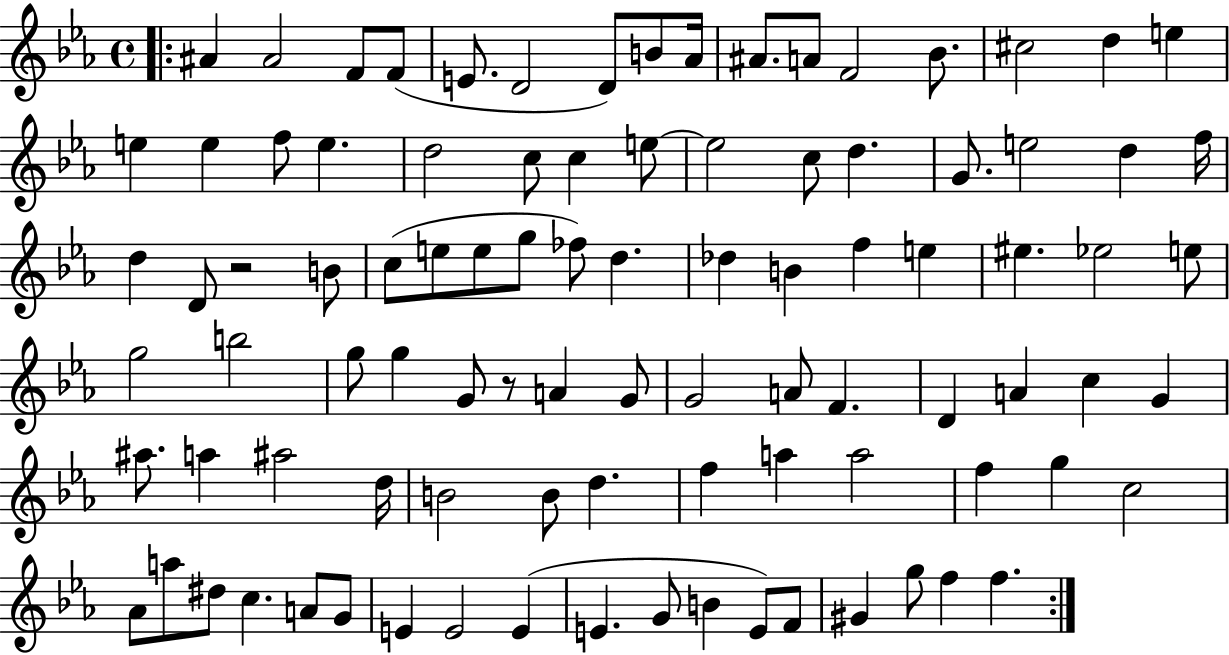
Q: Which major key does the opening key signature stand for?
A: Eb major